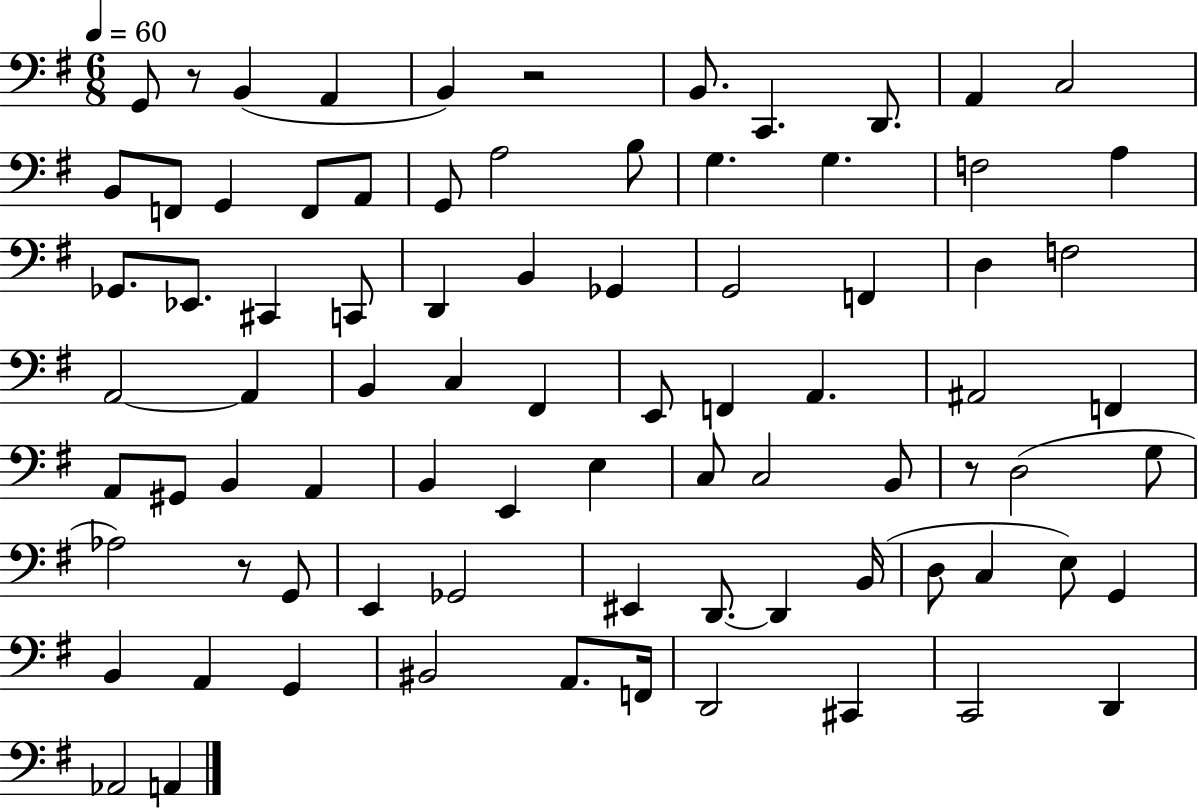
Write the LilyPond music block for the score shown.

{
  \clef bass
  \numericTimeSignature
  \time 6/8
  \key g \major
  \tempo 4 = 60
  g,8 r8 b,4( a,4 | b,4) r2 | b,8. c,4. d,8. | a,4 c2 | \break b,8 f,8 g,4 f,8 a,8 | g,8 a2 b8 | g4. g4. | f2 a4 | \break ges,8. ees,8. cis,4 c,8 | d,4 b,4 ges,4 | g,2 f,4 | d4 f2 | \break a,2~ a,4 | b,4 c4 fis,4 | e,8 f,4 a,4. | ais,2 f,4 | \break a,8 gis,8 b,4 a,4 | b,4 e,4 e4 | c8 c2 b,8 | r8 d2( g8 | \break aes2) r8 g,8 | e,4 ges,2 | eis,4 d,8.~ d,4 b,16( | d8 c4 e8) g,4 | \break b,4 a,4 g,4 | bis,2 a,8. f,16 | d,2 cis,4 | c,2 d,4 | \break aes,2 a,4 | \bar "|."
}